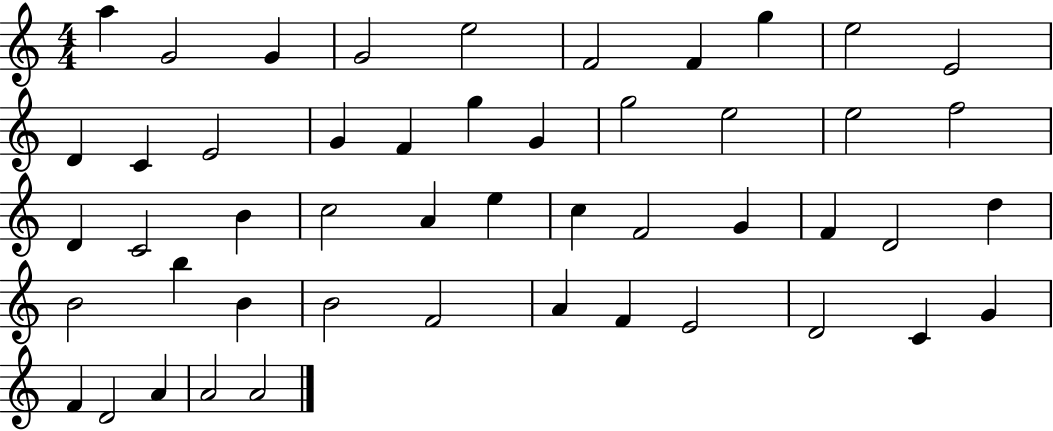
A5/q G4/h G4/q G4/h E5/h F4/h F4/q G5/q E5/h E4/h D4/q C4/q E4/h G4/q F4/q G5/q G4/q G5/h E5/h E5/h F5/h D4/q C4/h B4/q C5/h A4/q E5/q C5/q F4/h G4/q F4/q D4/h D5/q B4/h B5/q B4/q B4/h F4/h A4/q F4/q E4/h D4/h C4/q G4/q F4/q D4/h A4/q A4/h A4/h